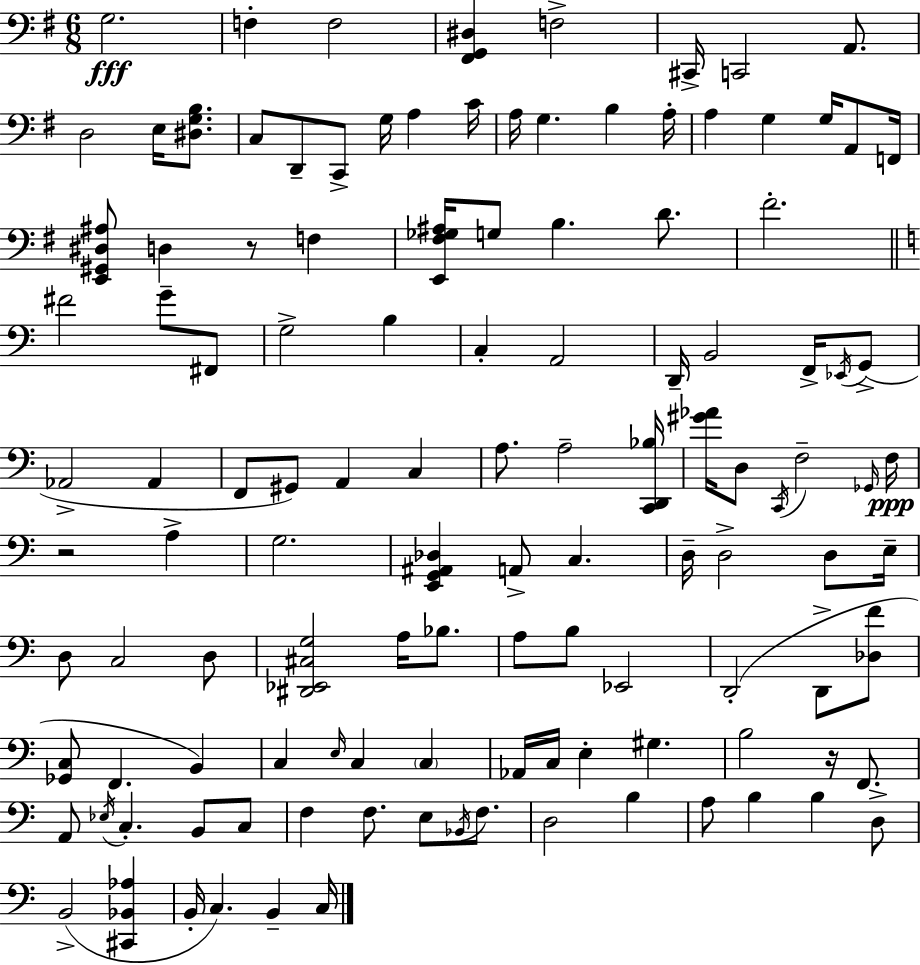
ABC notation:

X:1
T:
M:6/8
L:1/8
K:Em clef=bass
!fff!G,6 | .=F,2 =F,4 | [F,,G,,^D,]2 !accent!=F,4 | !accent!^C,,/2 =C,,4 A,,3/2 |
D,4 E,/2 [^D,G,B,]3/2 | C, !tenuto!D,, !accent!C,, G,/2 A,2 C/2 | A,/2 G,3 B,2 .A,/2 | A,2 G,2 G,/2 A,, =F,,/2 |
[E,,^G,,^D,^A,] =D,2 z =F,2 | [E,,F,_G,^A,]/2 =G, B,3 D3/2 | .F6 ||
K:C clef=bass
^F4 !tenuto!G ^F,, | !accent!G,4 B,2 | .C,2 A,,4 | !tenuto!D,,/2 B,,4 !accent!F,,/2 {/_E,,/2} (!accent!G,, |
!accent!_A,,4 _A,,2 | F,, ^G,,) A,,2 C,2 | A,3/2 !tenuto!A,4 [C,,D,,_B,]/2 | [^G_A]/2 D, {/C,,/2} !tenuto!F,4 {_G,,/2} !ppp!F,/2 |
z4 !accent!A,2 | G,6 | [E,,G,,^A,,_D,]2 !accent!=A,, C,3 | !tenuto!D,/2 !accent!D,4 D, !tenuto!E,/2 |
D, C,4 D, | [^D,,_E,,^C,G,]4 A,/2 _B,3/2 | A, B, _E,,4 | (.D,,4 !accent!D,, [_D,F] |
[_G,,C,] F,,3 B,,2) | C,2 {E,/2} C,2 C,2 | _A,,/2 C,/2 .E,2 ^G,3 | B,4 z/2 F,,3/2 |
A,, {/_E,/2} .C,3 B,, C, | F,2 F,3/2 E, {/_B,,/2} F,3/2 | D,4 B,2 | A, B,2 B,2 !accent!D, |
(!accent!B,,4 [^C,,_B,,_A,]2 | .B,,/2 C,3) !tenuto!B,,2 C,/2 |]